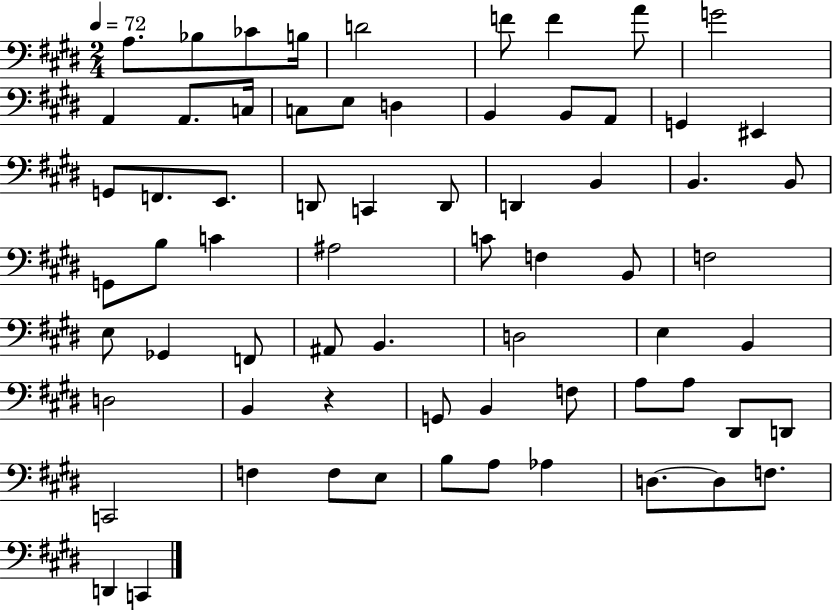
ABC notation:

X:1
T:
M:2/4
L:1/8
Q:1/4=72
K:E clef=bass
A,3/2 _B, _C =B,/2 | =D4 | =F =F2 A | =G4 |
A,,2 A,,3/2 =C,/2 | =C, E, =D,2 | B,,2 B,, A,, | =G,,2 ^E,,2 |
=G,, =F,,3/2 E,,3/2 | =D,, =C,,2 =D,, | =D,,2 B,,2 | B,,3 B,, |
=G,, B, =C2 | ^A,4 | =C =F,2 B,, | =F,4 |
E, _G,,2 =F,, | ^A,, B,,3 | =D,4 | E,2 B,,2 |
=D,4 | B,,2 z2 | =G,, B,,2 =F, | A, A, D,, =D,, |
=C,,4 | =F,2 =F, E, | B, A, _A,2 | =D,3/2- =D, =F,3/2 |
=D,,2 =C,,2 |]